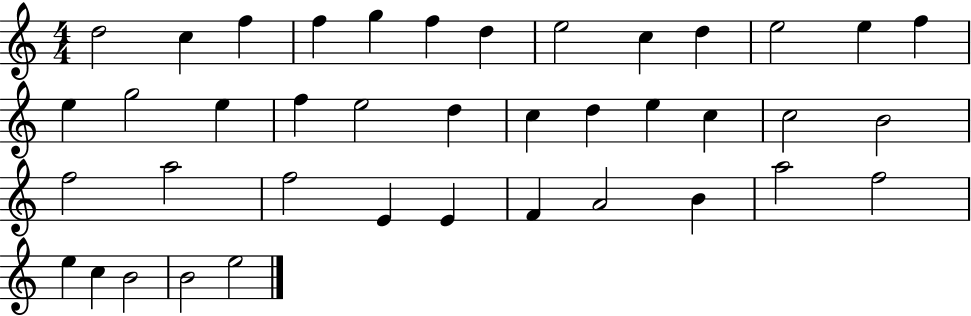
X:1
T:
M:4/4
L:1/8
K:C
d4 c2 f2 | f2 g2 f2 d2 | e4 c2 d2 | e4 e2 f2 |
e2 g4 e2 | f2 e4 d2 | c2 d2 e2 c2 | c4 B4 |
f4 a4 | f4 E2 E2 | F2 A4 B2 | a4 f4 |
e2 c2 B4 | B4 e4 |]